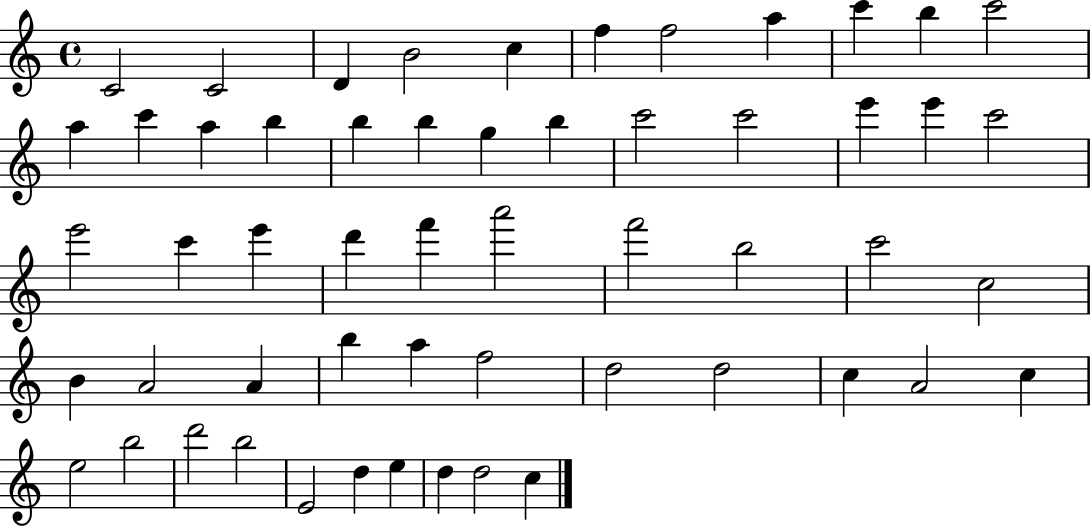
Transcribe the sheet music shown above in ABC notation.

X:1
T:
M:C
L:1/8
K:C
C4 C4 | D2 B4 c2 | f2 f4 a2 | c'2 b2 c'4 |
a2 c'2 a2 b2 | b2 b2 g2 b2 | c'4 c'4 | e'2 e'2 c'4 |
e'4 c'2 e'2 | d'2 f'2 a'4 | f'4 b4 | c'4 c4 |
B2 A4 A2 | b2 a2 f4 | d4 d4 | c2 A4 c2 |
e4 b4 | d'4 b4 | E4 d2 e2 | d2 d4 c2 |]